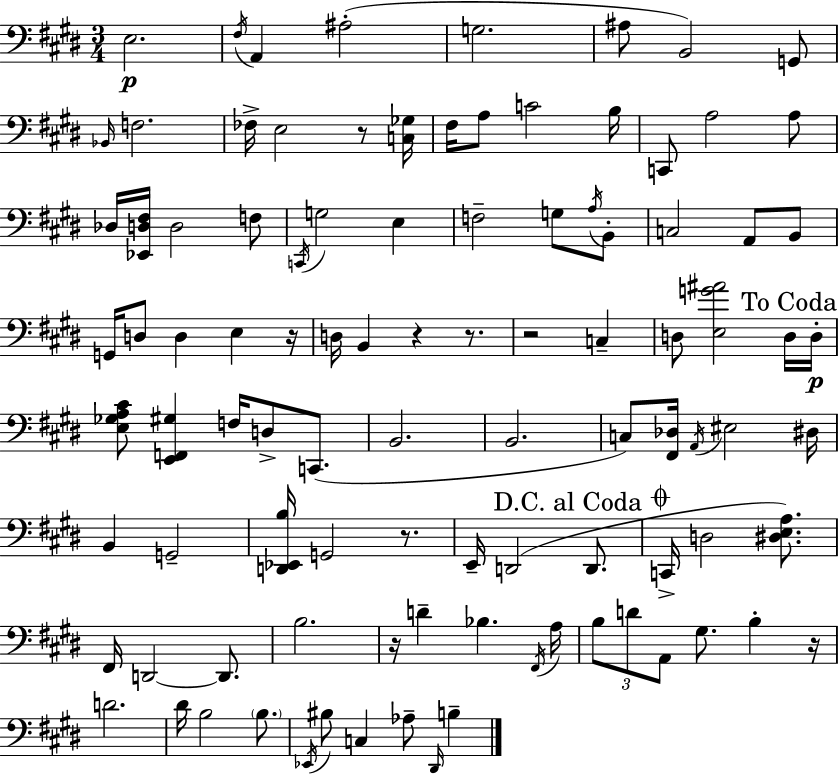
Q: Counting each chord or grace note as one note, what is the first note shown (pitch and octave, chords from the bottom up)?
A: E3